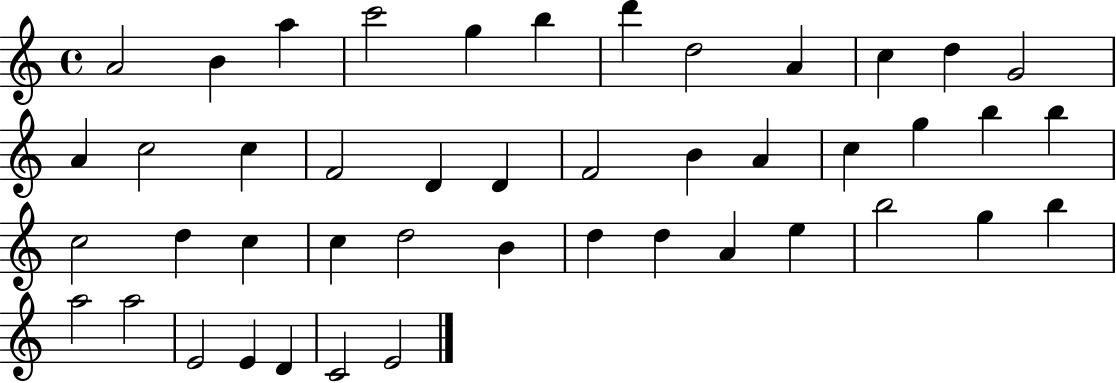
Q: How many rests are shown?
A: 0